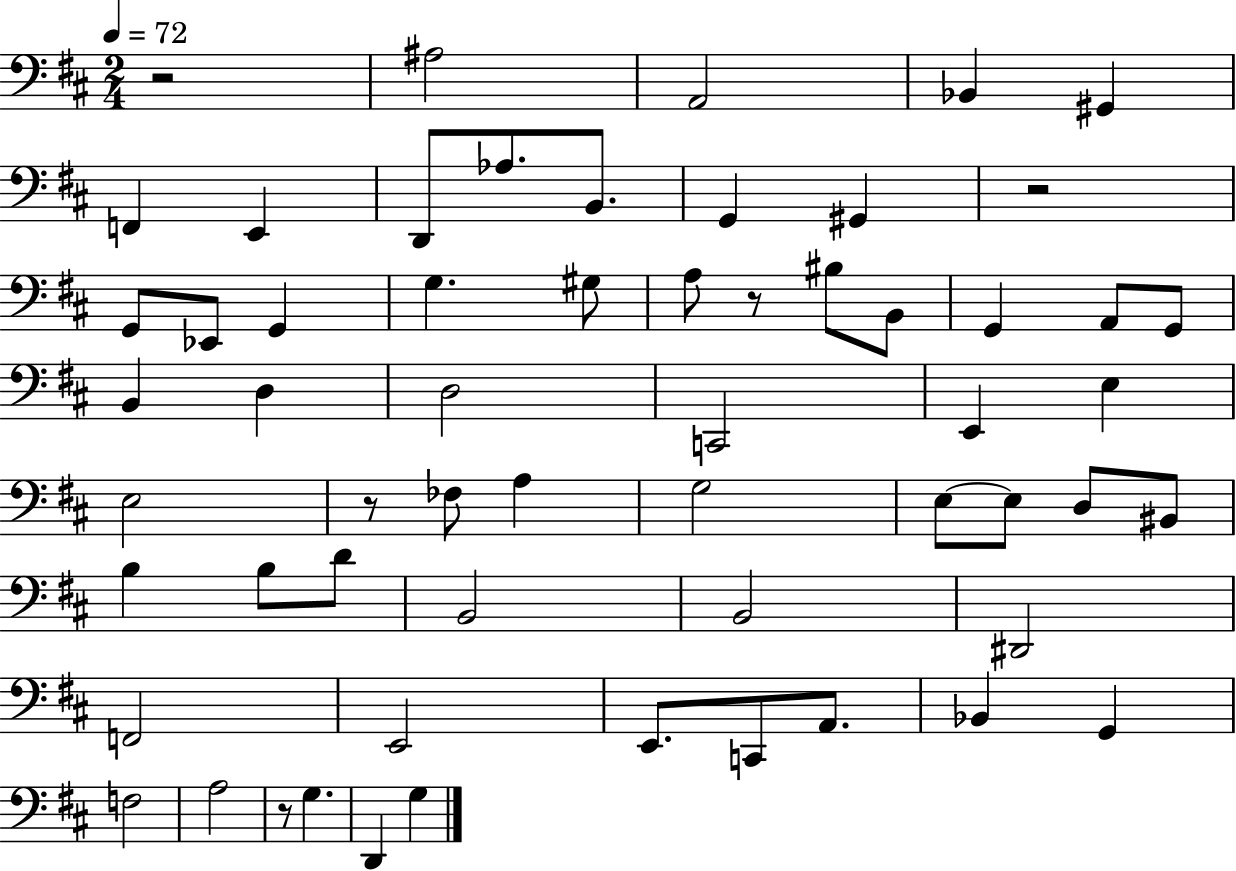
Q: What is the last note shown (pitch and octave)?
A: G3